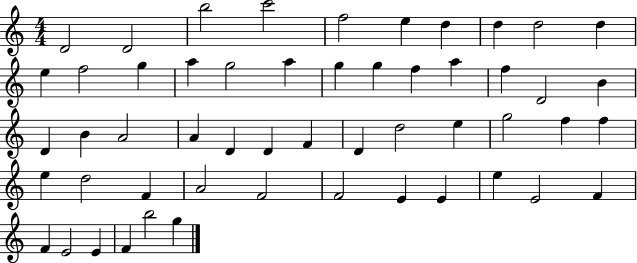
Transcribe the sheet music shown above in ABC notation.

X:1
T:
M:4/4
L:1/8
K:C
D4 D4 | b4 c'4 | f4 e2 d2 | d2 d4 d2 |
e2 f4 g2 | a2 g4 a2 | g2 g2 f2 a2 | f2 D4 B2 |
D2 B2 A4 | A2 D2 D2 F2 | D2 d4 e2 | g4 f2 f2 |
e2 d4 F2 | A4 F4 | F4 E2 E2 | e2 E4 F2 |
F2 E4 E2 | F2 b4 g2 |]